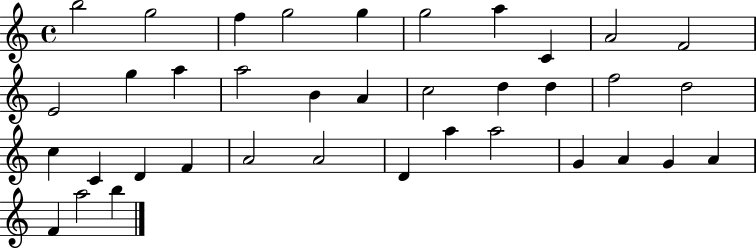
B5/h G5/h F5/q G5/h G5/q G5/h A5/q C4/q A4/h F4/h E4/h G5/q A5/q A5/h B4/q A4/q C5/h D5/q D5/q F5/h D5/h C5/q C4/q D4/q F4/q A4/h A4/h D4/q A5/q A5/h G4/q A4/q G4/q A4/q F4/q A5/h B5/q